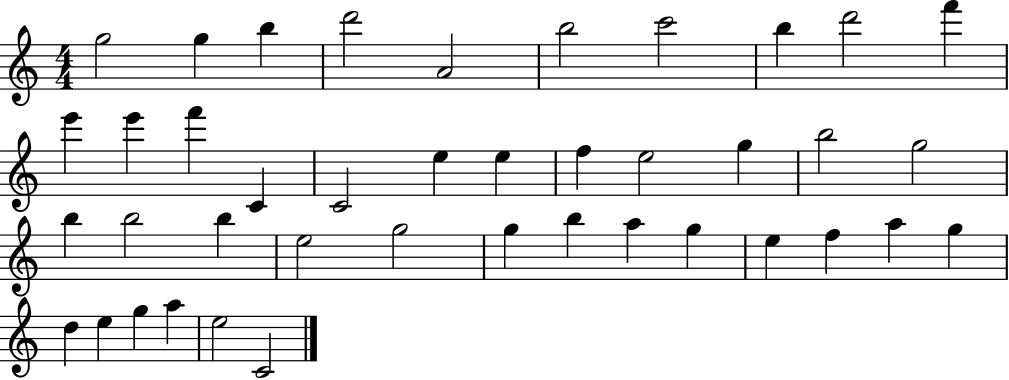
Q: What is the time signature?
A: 4/4